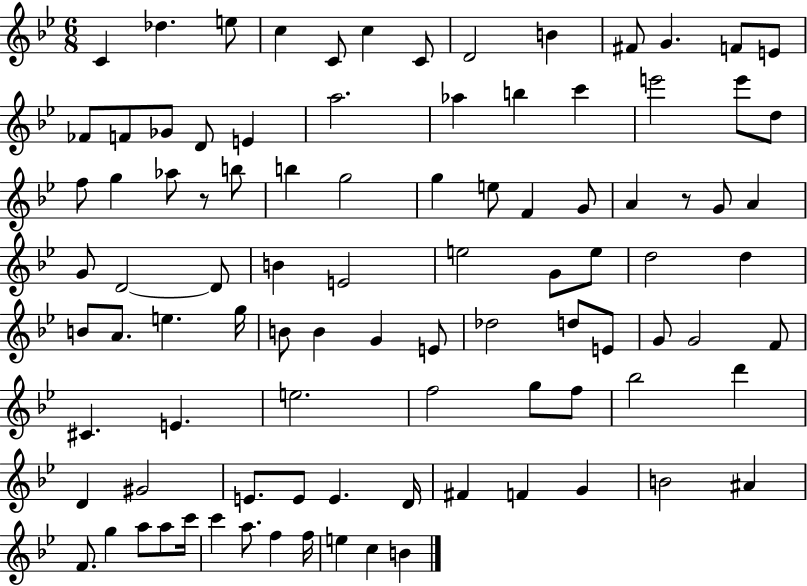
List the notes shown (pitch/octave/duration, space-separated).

C4/q Db5/q. E5/e C5/q C4/e C5/q C4/e D4/h B4/q F#4/e G4/q. F4/e E4/e Fb4/e F4/e Gb4/e D4/e E4/q A5/h. Ab5/q B5/q C6/q E6/h E6/e D5/e F5/e G5/q Ab5/e R/e B5/e B5/q G5/h G5/q E5/e F4/q G4/e A4/q R/e G4/e A4/q G4/e D4/h D4/e B4/q E4/h E5/h G4/e E5/e D5/h D5/q B4/e A4/e. E5/q. G5/s B4/e B4/q G4/q E4/e Db5/h D5/e E4/e G4/e G4/h F4/e C#4/q. E4/q. E5/h. F5/h G5/e F5/e Bb5/h D6/q D4/q G#4/h E4/e. E4/e E4/q. D4/s F#4/q F4/q G4/q B4/h A#4/q F4/e. G5/q A5/e A5/e C6/s C6/q A5/e. F5/q F5/s E5/q C5/q B4/q